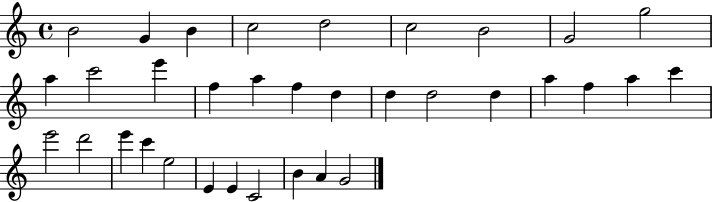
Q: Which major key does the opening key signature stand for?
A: C major